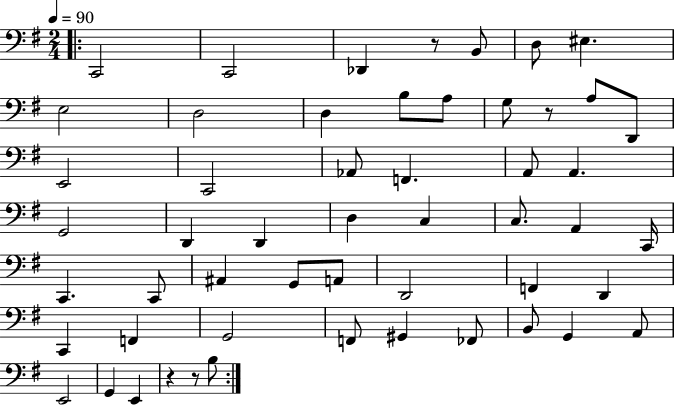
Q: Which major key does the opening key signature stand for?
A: G major